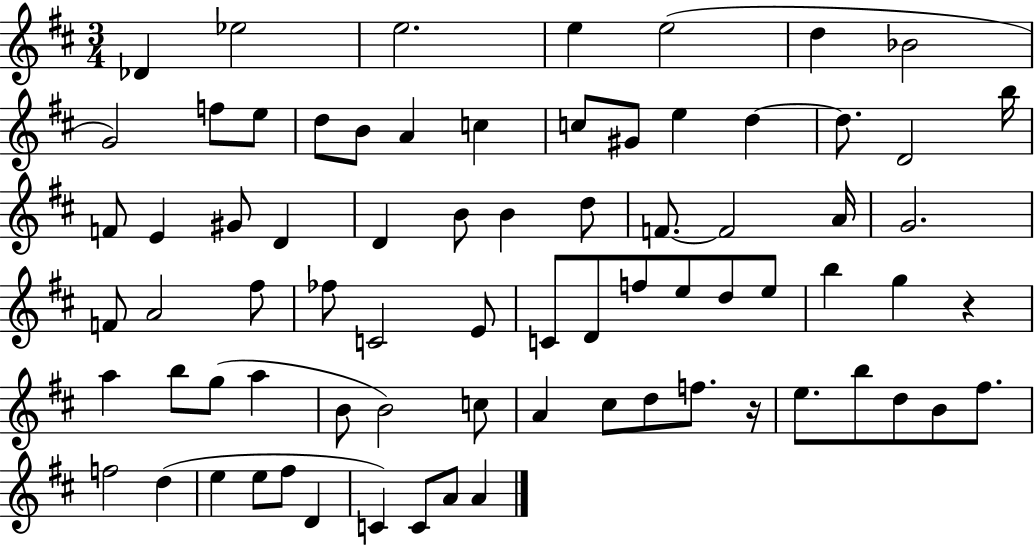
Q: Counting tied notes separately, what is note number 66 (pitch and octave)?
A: E5